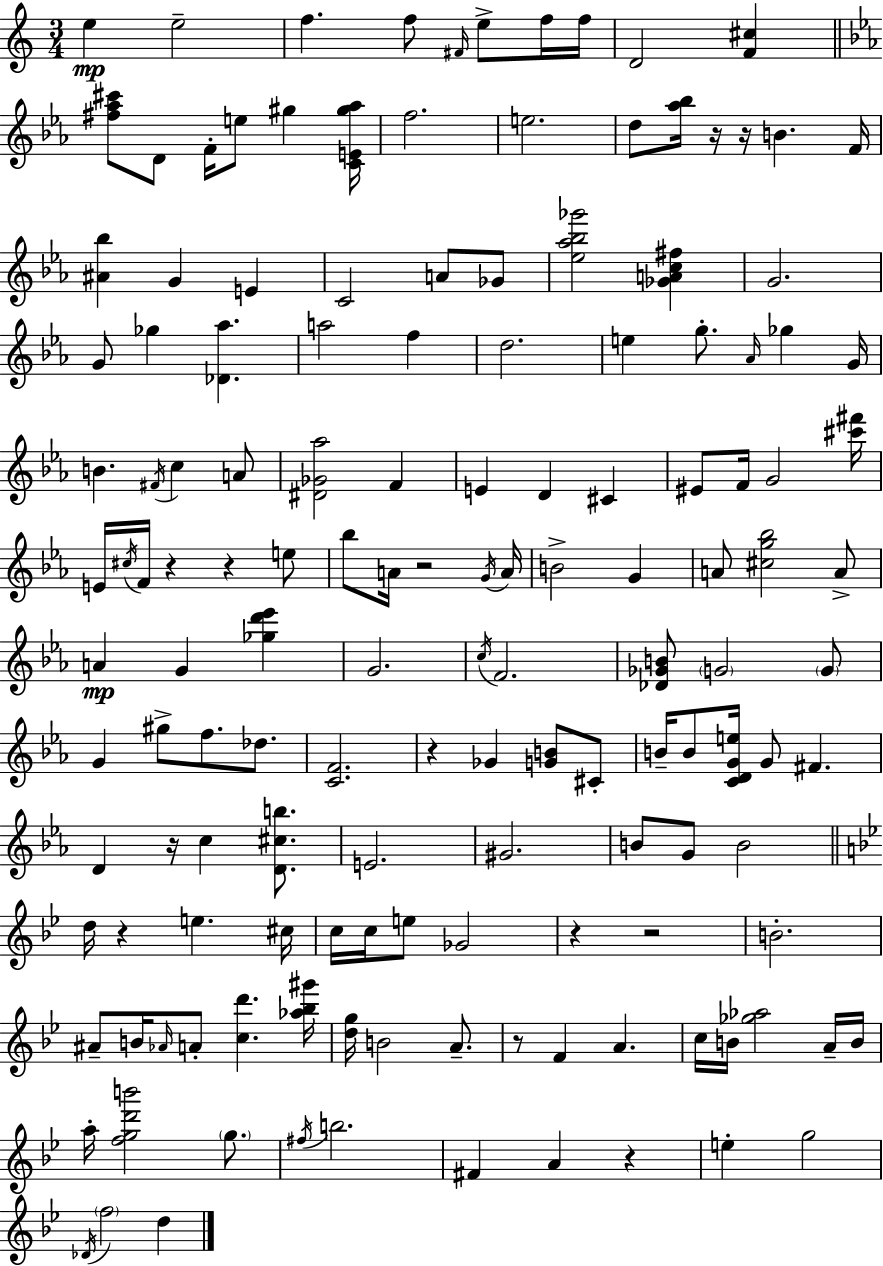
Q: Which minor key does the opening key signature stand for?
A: A minor